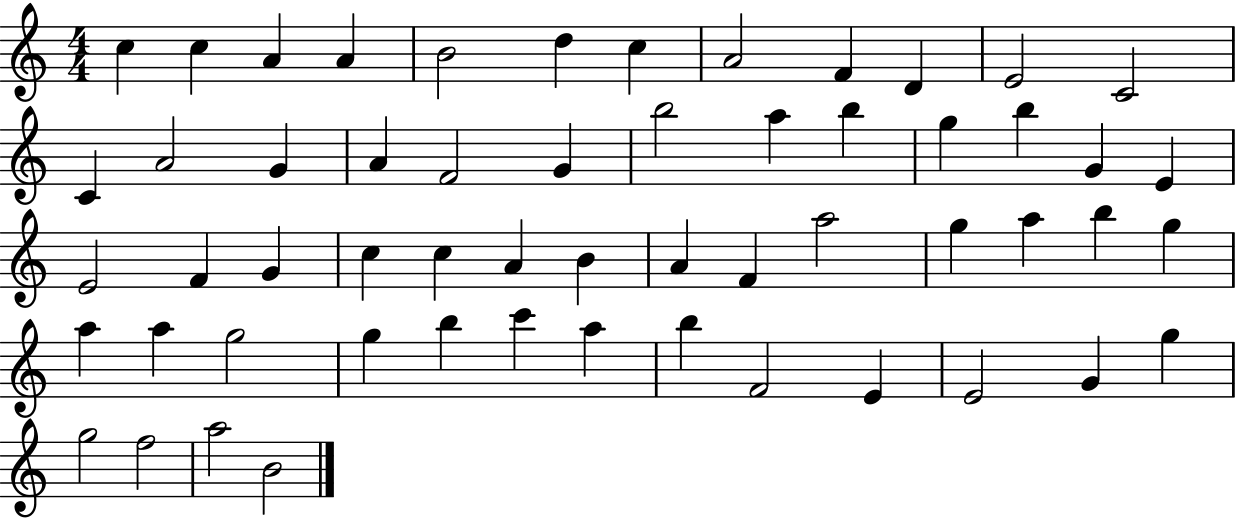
C5/q C5/q A4/q A4/q B4/h D5/q C5/q A4/h F4/q D4/q E4/h C4/h C4/q A4/h G4/q A4/q F4/h G4/q B5/h A5/q B5/q G5/q B5/q G4/q E4/q E4/h F4/q G4/q C5/q C5/q A4/q B4/q A4/q F4/q A5/h G5/q A5/q B5/q G5/q A5/q A5/q G5/h G5/q B5/q C6/q A5/q B5/q F4/h E4/q E4/h G4/q G5/q G5/h F5/h A5/h B4/h